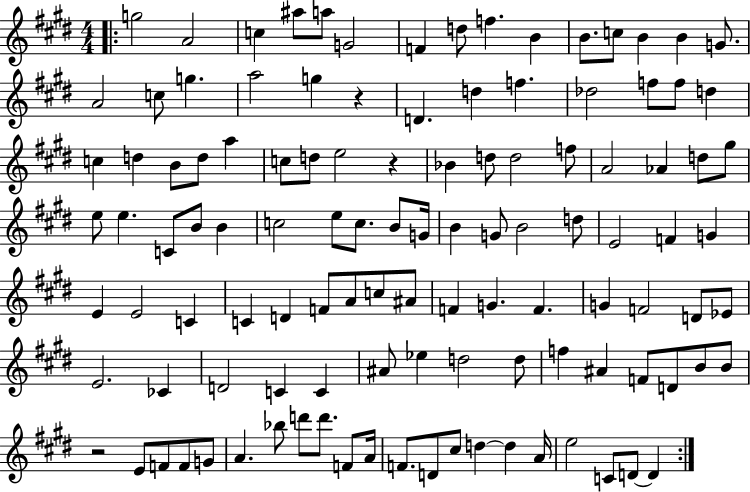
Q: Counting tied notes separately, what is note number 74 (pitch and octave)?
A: F4